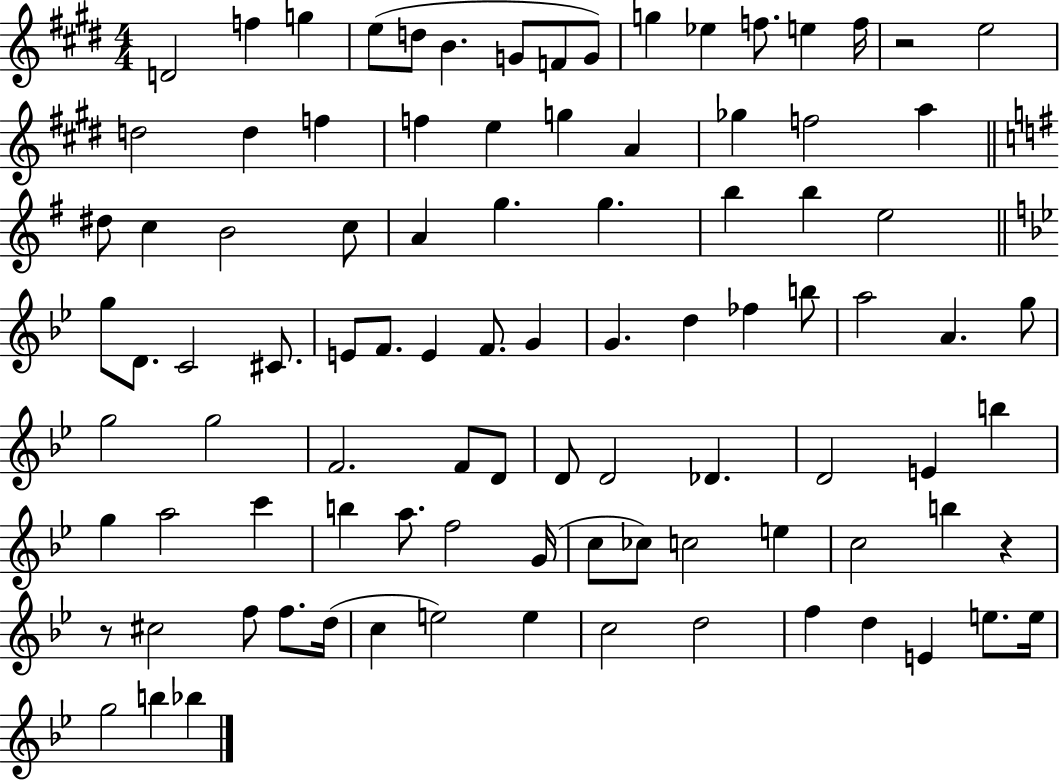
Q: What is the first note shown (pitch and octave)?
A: D4